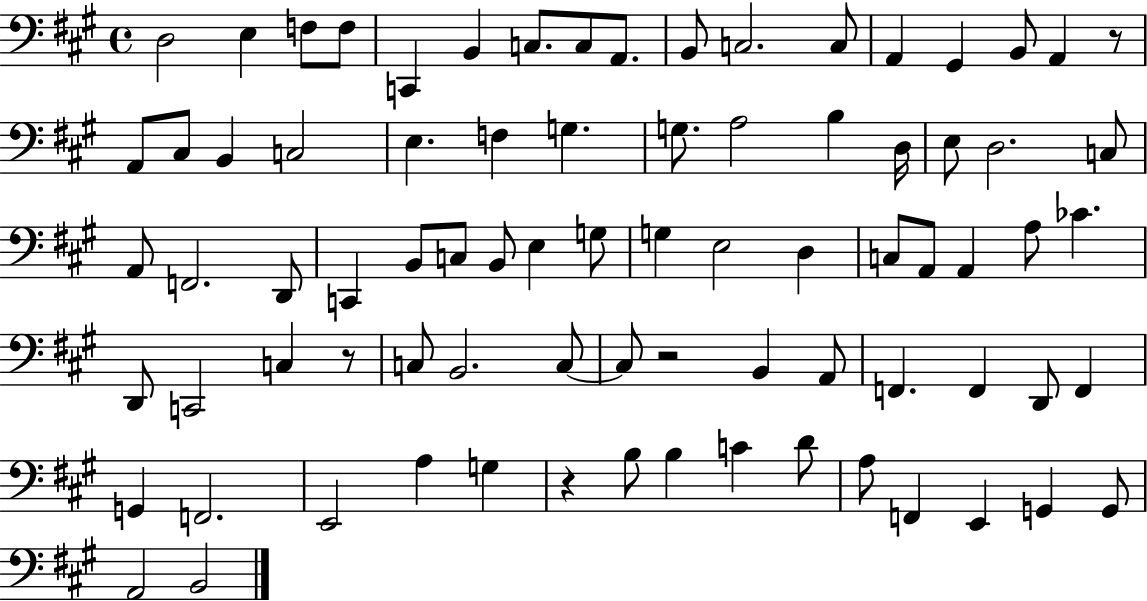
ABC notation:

X:1
T:
M:C
L:1/8
K:A clef=bass
D,4 E,2 =F, =F, | =C,,2 B,,2 =C,3/2 =C, A,,3/2 | B,, =C,6 =C, | A,,2 G,,2 B,, A,,2 z |
A,, C, B,,2 =C,4 | E,3 =F,2 =G,3 | =G,3/2 A,4 B,2 D,/2 | E, D,6 =C, |
A,, =F,,6 D,, | =C,,2 B,, =C, B,, E,2 =G, | =G,2 E,4 D,2 | =C, A,, A,,2 A, _C3 |
D,, =C,,4 =C,2 z | =C, B,,6 =C,- | =C, z4 B,,2 A,, | =F,,3 =F,,2 D,, =F,,2 |
=G,,2 =F,,6 | E,,4 A,2 =G,2 | z2 B, B,2 =C2 D | A, =F,,2 E,,2 =G,,2 =G,, |
A,,4 B,,4 |]